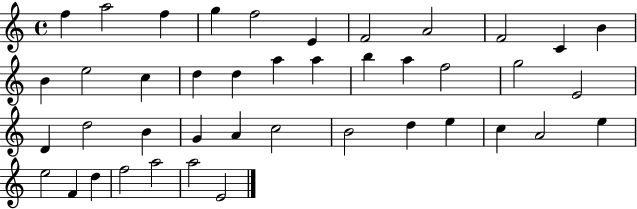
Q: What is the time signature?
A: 4/4